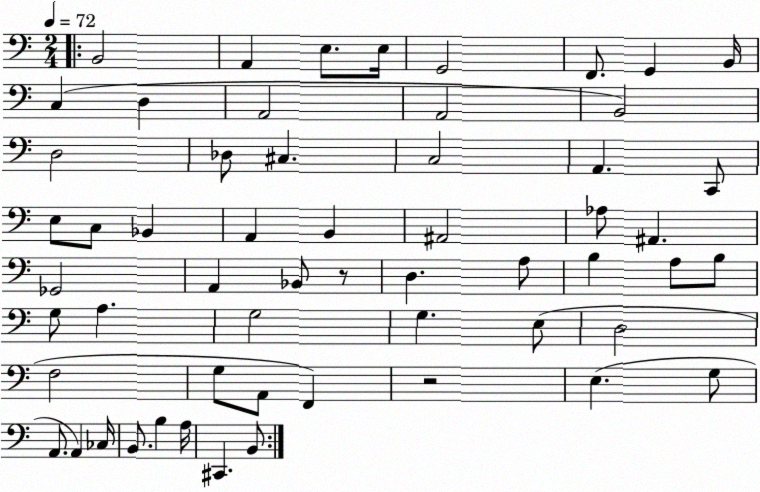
X:1
T:
M:2/4
L:1/8
Q:1/4=72
K:C clef=bass
|: B,,4 | A,,2 E,3/2 E,/2 | G,,4 | F,,3/2 G,,2 B,,/2 |
(C,2 D,2 | A,,4 | A,,4 | B,,4) |
D,4 | _D, ^C,3 | C,4 | A,,3 C,, |
E, C, _B,,2 | A,,2 B,,2 | ^A,,4 | _A, ^A,,3 |
_G,,4 | A,,2 _B,, z | D,3 A, | B,2 A, B, |
G, A,3 | G,4 | G,3 (E, | D,4 |
F,4 | G, A,, F,,2) | z4 | (E,3 G, |
A,,3/2 A,,2) _C,/2 | B,,3/2 B,2 A,/2 | ^C,,3 B,, :|